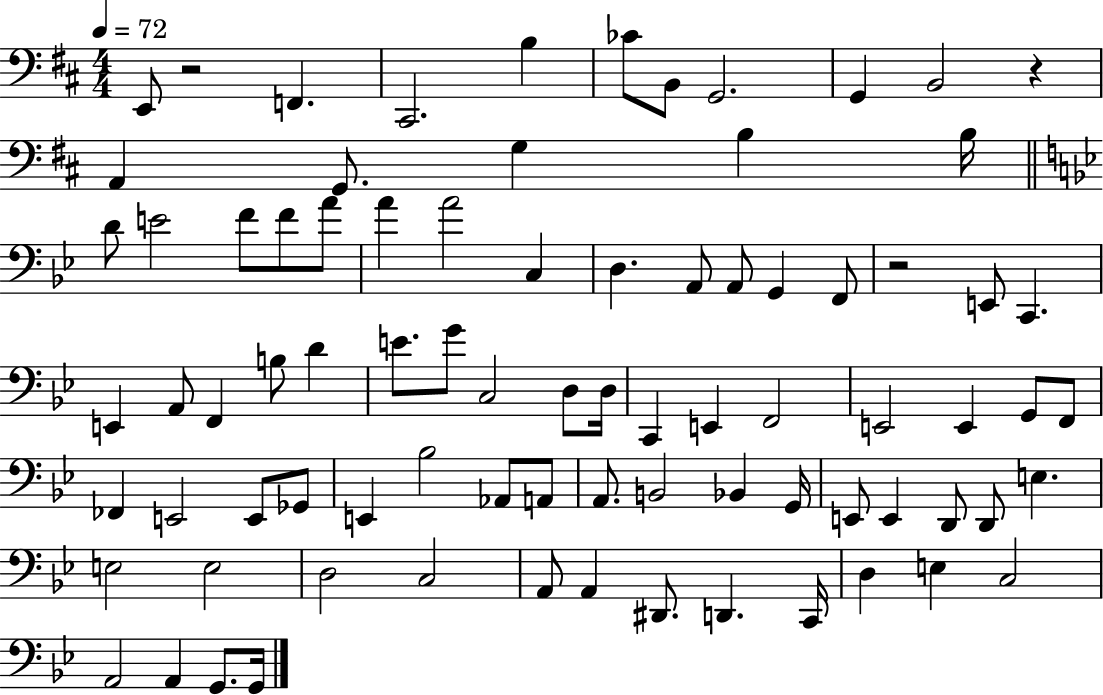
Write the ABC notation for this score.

X:1
T:
M:4/4
L:1/8
Q:1/4=72
K:D clef=bass
E,, z4 =F,,3 | C,,6 B,2 | _C B,, G,,6 | G,,2 B,,4 z2 |
A,,2 G,,3/2 G,2 B,2 B,/2 ||
K:Bb clef=bass
D =E4 F F A | A2 A4 C,2 | D,3 A,, A,, G,,2 F,, | z4 =E,, C,,3 |
=E,,2 A,, F,,2 =B, D2 | =E3/2 G C,4 D, D,/2 | C,,2 =E,,2 F,,4 | =E,,4 =E,,2 G,, F,, |
_F,,2 =E,,4 =E,, _G,, | =E,,2 B,4 _A,, =A,, | A,,3/2 =B,,4 _B,,2 G,,/2 | =E,, =E,,2 D,, D,, =E,3 |
=E,4 =E,4 | D,4 C,4 | A,, A,,2 ^D,,3/2 =D,,3 C,,/2 | D,2 =E,2 C,4 |
A,,4 A,,2 G,,3/2 G,,/2 |]